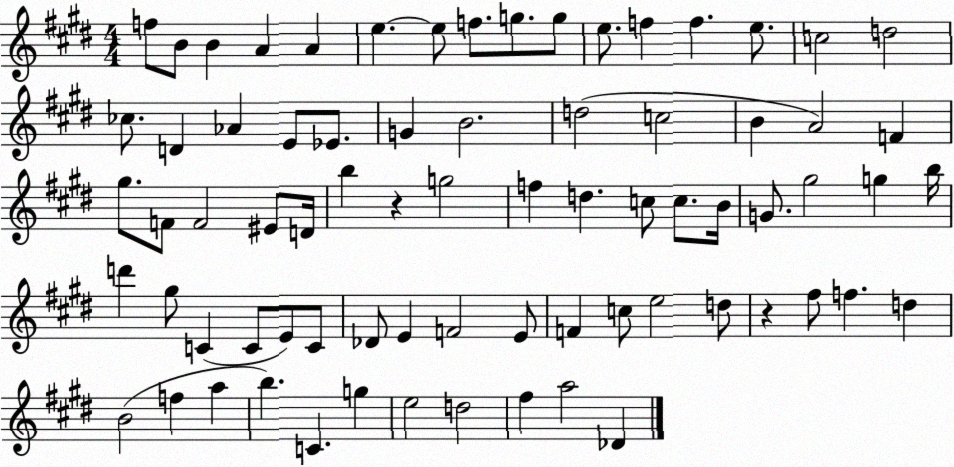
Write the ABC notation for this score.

X:1
T:
M:4/4
L:1/8
K:E
=f B B2 A2 A2 | e3- e =f3/2 =g3/2 =g | e3/2 =f2 =f3 e3/2 | =c4 =d4 |
_c3/2 =D2 _A2 E _E3/2 | =G2 B6 | (=d4 =c4 | B2 A4) =F2 |
g3/2 =F =F4 ^E =D/2 | b2 z2 =g4 | =f2 =d3 =c =c3/2 B/2 | =G3/2 ^g4 =g2 b/2 |
=d'2 g (=C2 =C E) =C | _D E2 =F4 E | =F2 =c e4 =d | z2 f =f3 =d2 |
(B4 =f2 a2 | b3) =C3 =g2 | e4 =d4 | f2 a4 _D2 |]